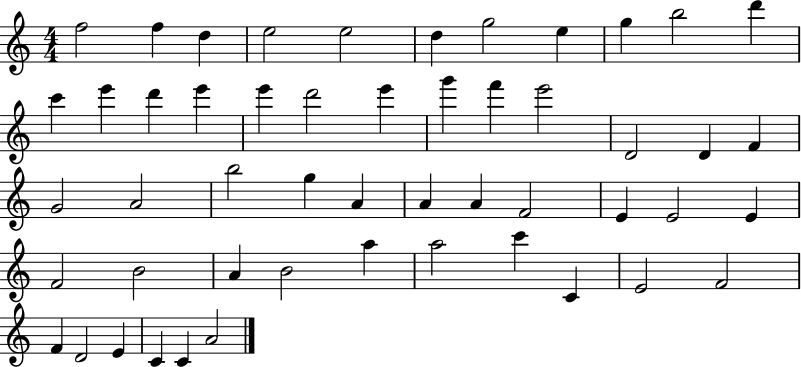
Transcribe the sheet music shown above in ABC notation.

X:1
T:
M:4/4
L:1/8
K:C
f4 f2 d2 | e4 e4 | d2 g4 e2 | g2 b4 d'2 |
c'2 e'2 d'2 e'2 | e'2 d'4 e'2 | g'2 f'2 e'4 | D4 D2 F2 |
G4 A4 | b4 g2 A2 | A2 A2 F4 | E2 E4 E2 |
F4 B4 | A2 B4 a2 | a4 c'2 C2 | E4 F4 |
F2 D4 E2 | C2 C2 A4 |]